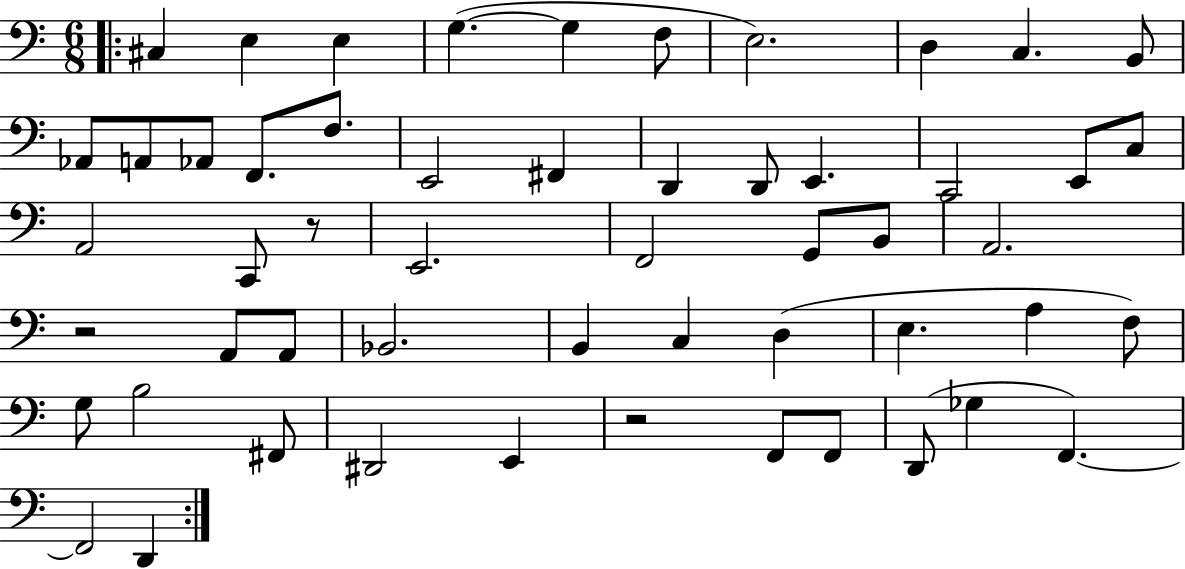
{
  \clef bass
  \numericTimeSignature
  \time 6/8
  \key c \major
  \repeat volta 2 { \bar ".|:" cis4 e4 e4 | g4.~( g4 f8 | e2.) | d4 c4. b,8 | \break aes,8 a,8 aes,8 f,8. f8. | e,2 fis,4 | d,4 d,8 e,4. | c,2 e,8 c8 | \break a,2 c,8 r8 | e,2. | f,2 g,8 b,8 | a,2. | \break r2 a,8 a,8 | bes,2. | b,4 c4 d4( | e4. a4 f8) | \break g8 b2 fis,8 | dis,2 e,4 | r2 f,8 f,8 | d,8( ges4 f,4.~) | \break f,2 d,4 | }
}